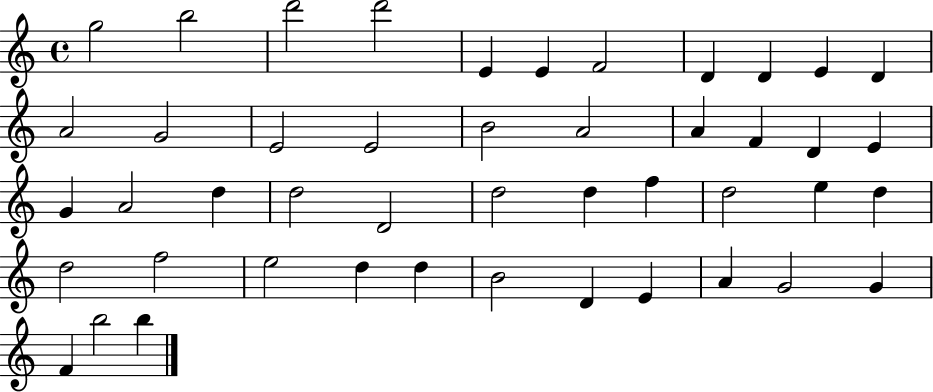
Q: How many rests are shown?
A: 0